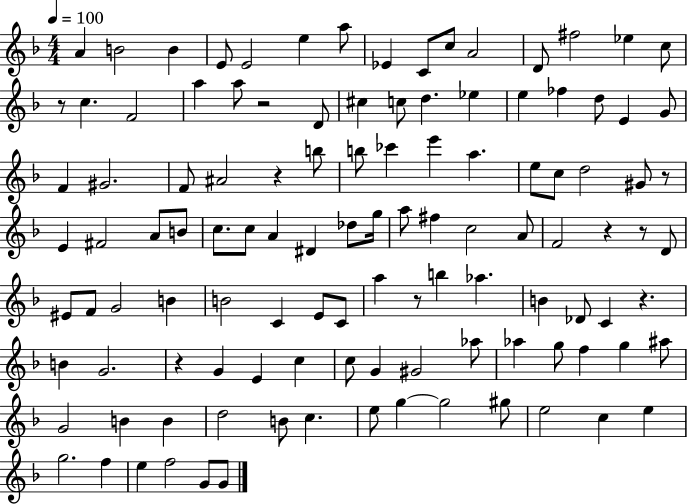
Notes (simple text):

A4/q B4/h B4/q E4/e E4/h E5/q A5/e Eb4/q C4/e C5/e A4/h D4/e F#5/h Eb5/q C5/e R/e C5/q. F4/h A5/q A5/e R/h D4/e C#5/q C5/e D5/q. Eb5/q E5/q Fb5/q D5/e E4/q G4/e F4/q G#4/h. F4/e A#4/h R/q B5/e B5/e Cb6/q E6/q A5/q. E5/e C5/e D5/h G#4/e R/e E4/q F#4/h A4/e B4/e C5/e. C5/e A4/q D#4/q Db5/e G5/s A5/e F#5/q C5/h A4/e F4/h R/q R/e D4/e E#4/e F4/e G4/h B4/q B4/h C4/q E4/e C4/e A5/q R/e B5/q Ab5/q. B4/q Db4/e C4/q R/q. B4/q G4/h. R/q G4/q E4/q C5/q C5/e G4/q G#4/h Ab5/e Ab5/q G5/e F5/q G5/q A#5/e G4/h B4/q B4/q D5/h B4/e C5/q. E5/e G5/q G5/h G#5/e E5/h C5/q E5/q G5/h. F5/q E5/q F5/h G4/e G4/e